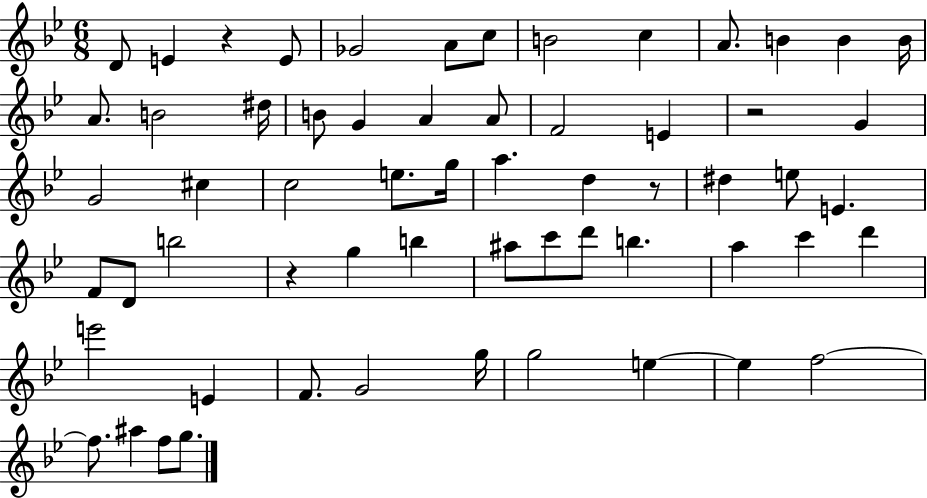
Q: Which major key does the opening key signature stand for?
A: Bb major